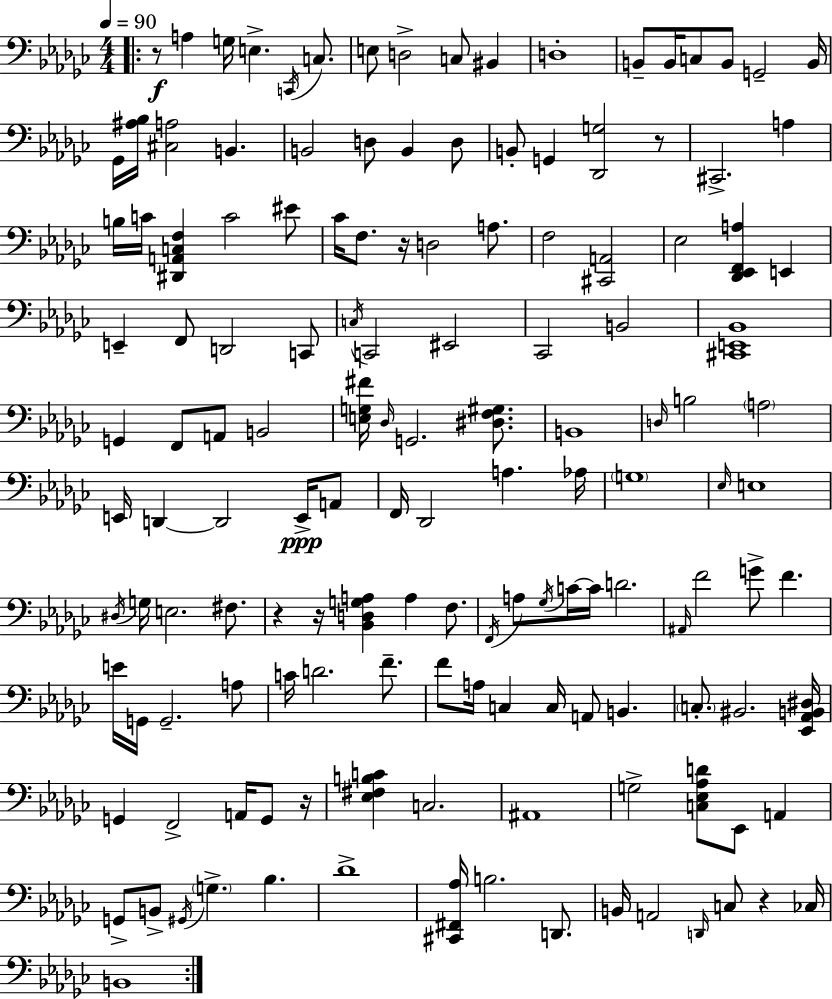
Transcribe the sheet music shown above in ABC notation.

X:1
T:
M:4/4
L:1/8
Q:1/4=90
K:Ebm clef=bass
|: !f!z =A,2 =G,/2 !accent!=E,3 {/=C,,/2} =C,3/2 | =E, !accent!=D,4 =C, ^B,,2 | .=D,8 | !tenuto!=B,, =B,,/2 =C, =B,, !tenuto!=G,,4 =B,,/2 |
G,,/2 [^A,B,]/2 [^C,=A,]4 =B,,3 | =B,,4 =D, =B,,2 =D, | .=B,, =G,,2 [D,,=G,]4 z | !accent!^C,,6 =A,2 |
=B,/2 =C/2 [^D,,=A,,=C,F,]2 =C4 ^E | C/2 F,3/2 z/2 =D,4 =A,3/2 | F,4 [^C,,=A,,]4 | E,4 [D,,E,,F,,=A,]2 =E,,2 |
!tenuto!=E,,2 F,, =D,,4 =C,, | {/=C,/2} =C,,4 ^E,,4 | C,,4 =B,,4 | [^C,,=E,,B,,]8 |
=G,,2 F,, =A,, =B,,4 | [=E,=G,^F]/2 {D,/2} =G,,6 [^D,=F,^G,]3/2 | =B,,8 | {=D,/2} =B,4 =A,4 |
=E,,/2 =D,,2- =D,,4 !ppp!!accent!=E,,/2 =A,, | F,,/2 D,,4 =A,3 _A,/2 | =G,8 | {E,/2} =E,8 |
{/^D,/2} =G,/2 =E,6 ^F,3/2 | z2 z/2 [B,,=D,=G,=A,]2 =A,2 F,3/2 | {/F,,/2} =A, {/G,/2} =C/2- =C/2 =D6 | {^A,,/2} F4 !accent!=G F3 |
=E/2 =G,,/2 !tenuto!=G,,6 =A, | =C/2 =D6 !tenuto!F3/2 | F =A,/2 =C,2 =C,/2 =A,, =B,,3 | .=C,3/2 ^B,,6 [E,,A,,=B,,^D,]/2 |
=G,,2 !accent!F,,4 =A,,/2 =G,, z/2 | [E,^F,=B,=C]2 =C,6 | ^A,,8 | !accent!=G,4 [=C,E,A,=D] E,, =A,,2 |
!accent!=G,, !accent!=B,, {/^G,,/2} !accent!=G,3 _B,3 | !accent!D8 | [^C,,^F,,A,]/2 =B,6 =D,,3/2 | =B,,/2 =A,,4 {=D,,/2} =C, z2 _C,/2 |
=B,,8 :|